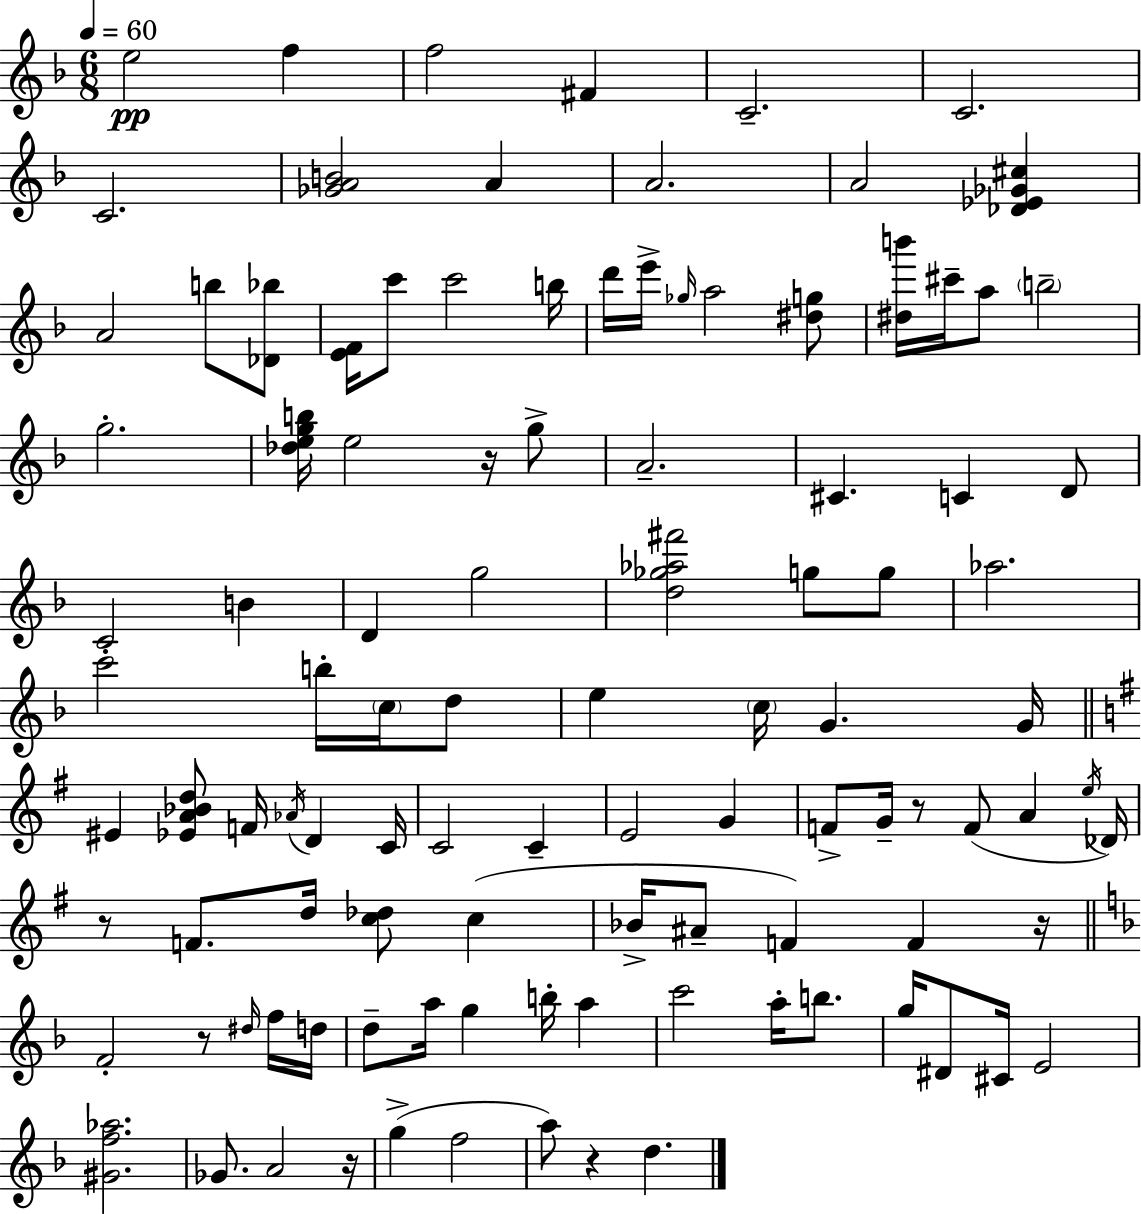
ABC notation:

X:1
T:
M:6/8
L:1/8
Q:1/4=60
K:F
!pp!e4 f2 | f4 ^F2 | !tenuto!C6 | C6 |
C6 | [_GA=B]4 A2 | A6 | A4 [_D_E_G^c]2 |
A4 =b [_D_b] | [EF]/2 c' c'4 =b/2 | d'/2 !accent!e'/2 {_g/2} a4 [^d=g] | [^d=b']/2 !tenuto!^c'/2 a !tenuto!=b4 |
.g6 | [_deg=b]/2 e4 z/2 !accent!g | !tenuto!A6 | ^C3 =C2 D |
C4 =B2 | D2 g4 | [d_g_a^f']4 =g =g | _a6 |
.c'4 .=b/2 c/2 d | e2 c/2 G3 G/2 ||
K:G
^E2 [_EA_Bd] =F/2 {/_A/2} D2 C/2 | C4 !tenuto!C2 | E4 G2 | !accent!=F !tenuto!G/2 z (=F A2 {/e/2} _D/2) |
z =F3/2 d/2 [c_d] (c2 | !accent!_B/2 !tenuto!^A =F2) =F2 z/2 ||
K:Dm
.F4 z {^d/2} f/2 =d/2 | !tenuto!d a/2 g2 .=b/2 a2 | c'4 .a/2 =b3/2 | g/2 ^D ^C/2 E4 |
[^Gf_a]6 | _G3/2 A4 z/2 | (!accent!g2 f4 | a) z2 d3 |]